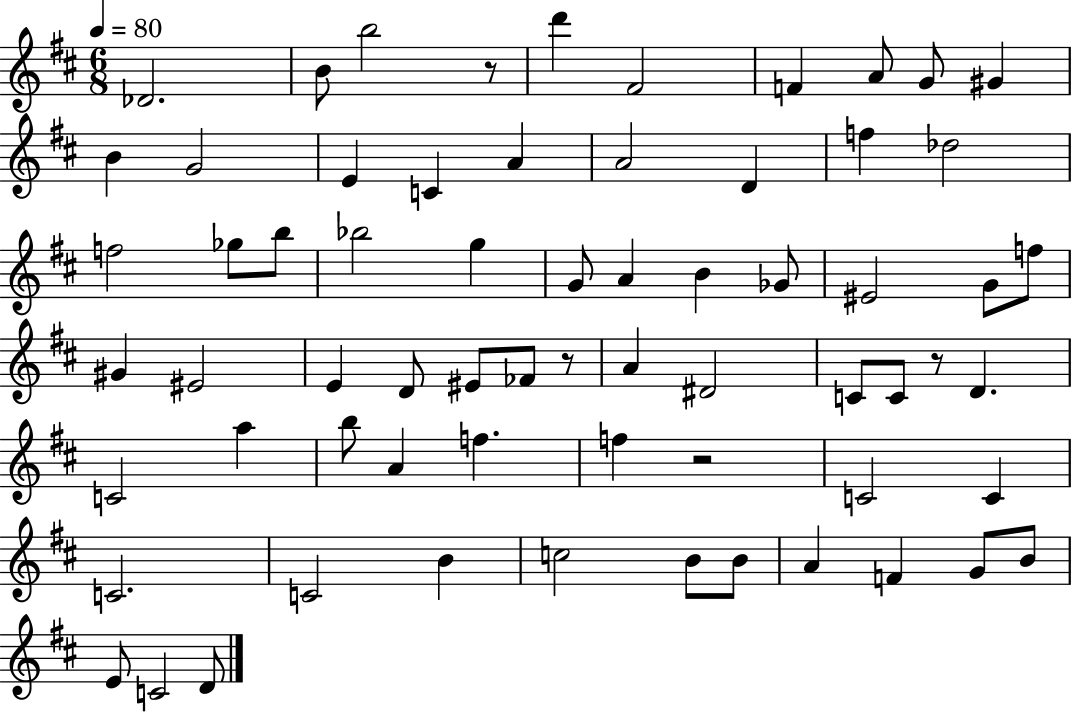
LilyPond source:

{
  \clef treble
  \numericTimeSignature
  \time 6/8
  \key d \major
  \tempo 4 = 80
  des'2. | b'8 b''2 r8 | d'''4 fis'2 | f'4 a'8 g'8 gis'4 | \break b'4 g'2 | e'4 c'4 a'4 | a'2 d'4 | f''4 des''2 | \break f''2 ges''8 b''8 | bes''2 g''4 | g'8 a'4 b'4 ges'8 | eis'2 g'8 f''8 | \break gis'4 eis'2 | e'4 d'8 eis'8 fes'8 r8 | a'4 dis'2 | c'8 c'8 r8 d'4. | \break c'2 a''4 | b''8 a'4 f''4. | f''4 r2 | c'2 c'4 | \break c'2. | c'2 b'4 | c''2 b'8 b'8 | a'4 f'4 g'8 b'8 | \break e'8 c'2 d'8 | \bar "|."
}